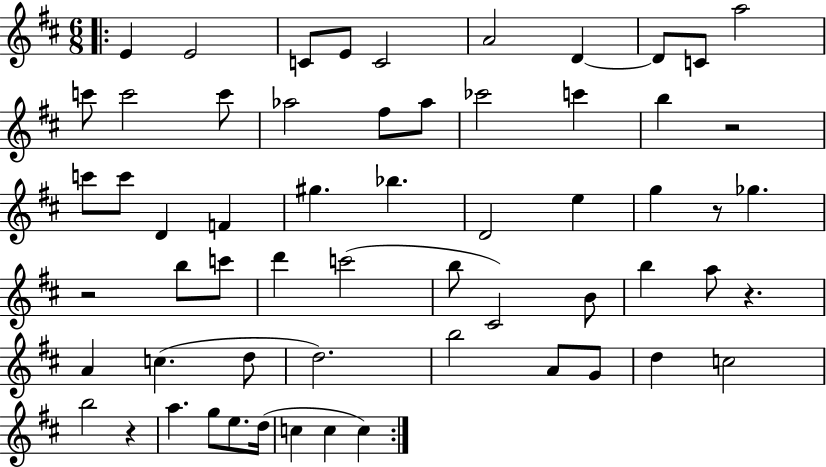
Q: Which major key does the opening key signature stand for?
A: D major